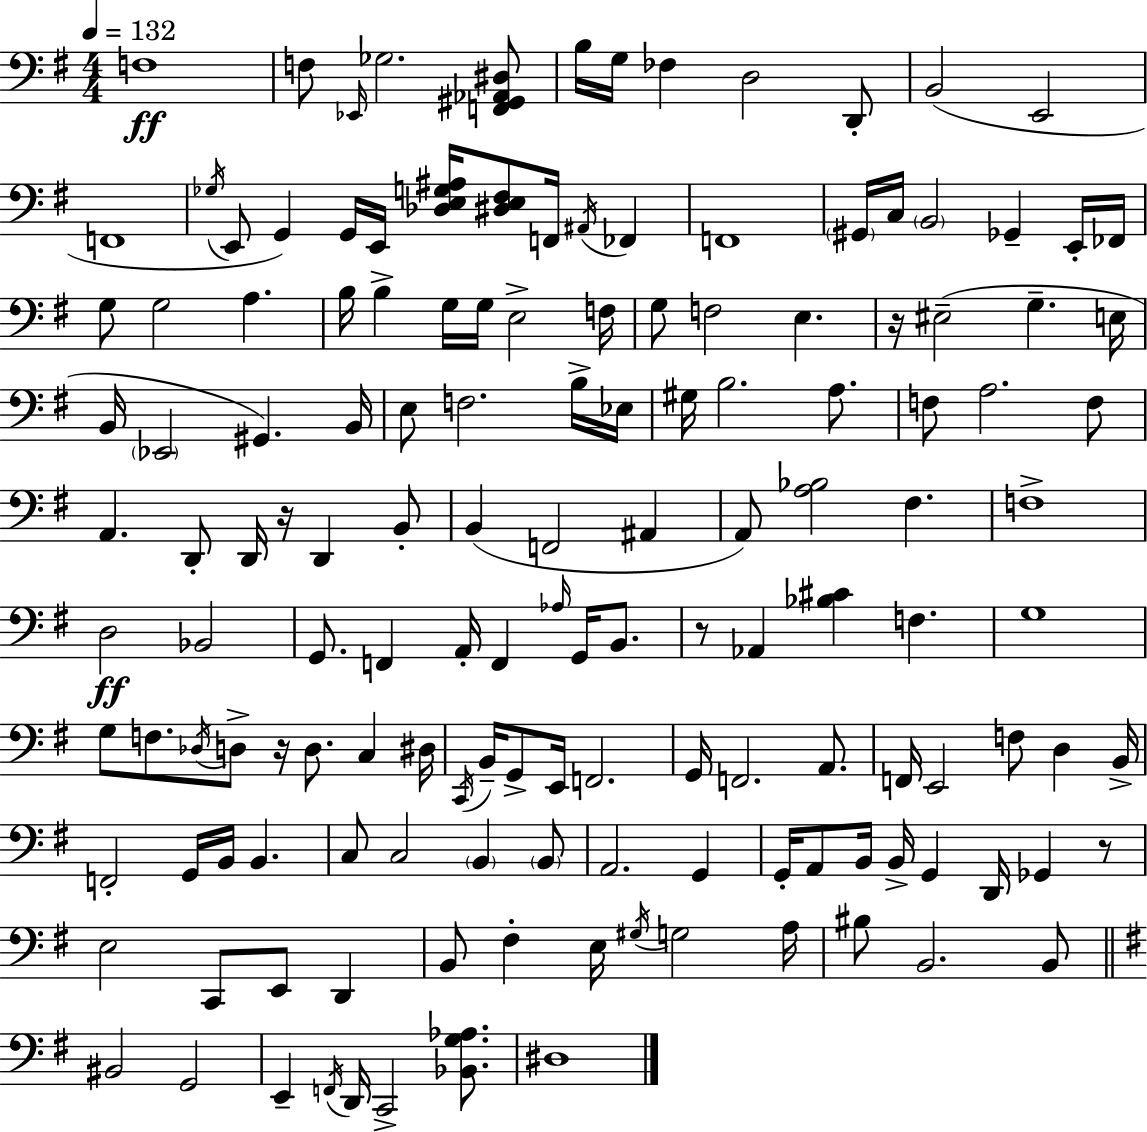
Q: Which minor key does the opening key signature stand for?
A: E minor